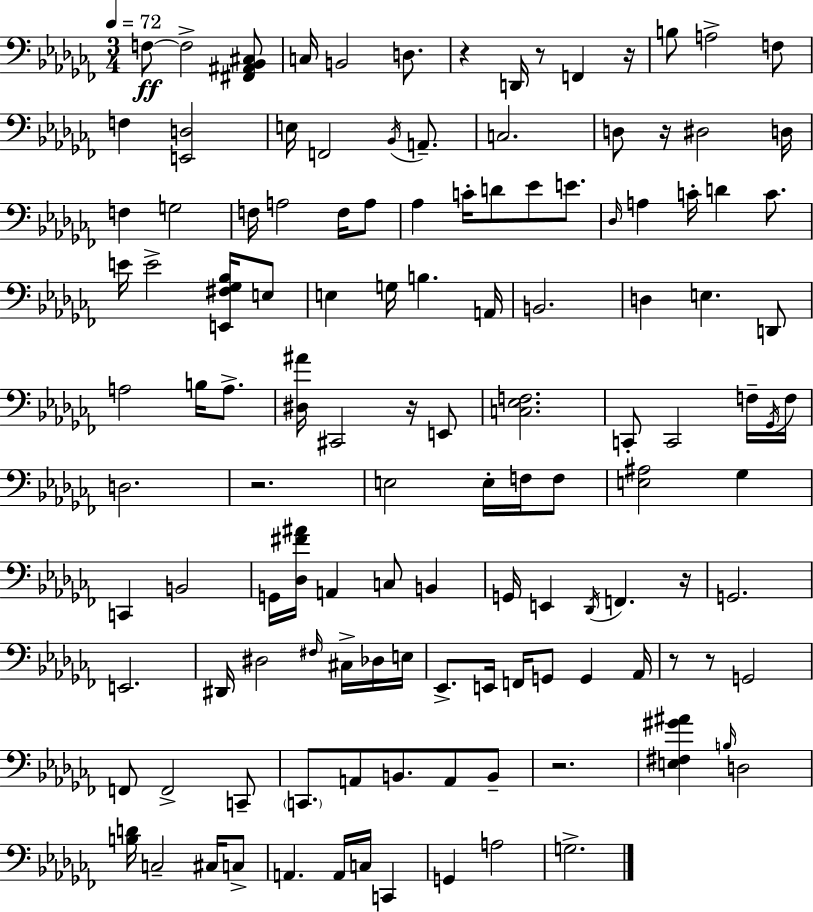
X:1
T:
M:3/4
L:1/8
Q:1/4=72
K:Abm clef=bass
!ff!=F,- !accent!=F,4 [^F,,^A,,B,,^C,] | =C,/2 =B,,4 =D,3/2 | z2 =D,,/2 z =F,,2 z/2 | =B, !accent!=A,4 =F, |
=F,2 [=E,,=D,]4 | =E,/2 =F,,4 {/B,,/2} !tenuto!=A,,3/2 | =C,6 | =D, z/2 ^D,4 =D,/2 |
=F,2 =G,4 | =F,/2 =A,4 =F,/2 =A, | A,2 .=C/2 =D E =E3/2 | {D,/2} =A,2 .=C/2 =D2 =C3/2 |
=E/2 !accent!=E4 [=E,,^F,G,B,]/2 =E, | =E,2 =G,/2 =B,3 =A,,/2 | =B,,6 | =D,2 =E,3 =D,, |
=A,4 =B,/2 !accent!=A,3/2 | [^D,^A]/2 ^C,,4 z/2 =E,, | [=C,E,=F,]6 | .=C,, =C,,4 !tenuto!=F,/2 {/G,,/2} =F,/2 |
=D,6 | z6 | =E,4 .=E,/2 =F,/2 =F, | [=E,^A,]4 G,2 |
=C,,2 =B,,4 | =G,,/2 [D,^F^A]/2 =A,,2 =C, =B,,2 | =G,,/2 =E,,2 {/D,,/2} =F,,3 z/2 | =G,,6 |
=E,,6 | ^D,,/2 ^D,4 {^F,/2} !accent!^C,/2 _D,/2 =E,/2 | !accent!E,,3/2 =E,,/2 =F,,/2 =G,, =G,,2 A,,/2 | z z =G,,4 |
=F,, !accent!=F,,4 !tenuto!=C,, | =C,,3/2 =A,, =B,,3/2 =A,, !tenuto!=B,, | z6 | [=E,^F,^G^A]2 {=B,/2} =D,4 |
[=B,=D]/2 !tenuto!=C,4 ^C,/2 !accent!=C, | =A,,3 =A,,/2 =C,/2 =C,,2 | =G,,2 =A,4 | !accent!=G,6 |]